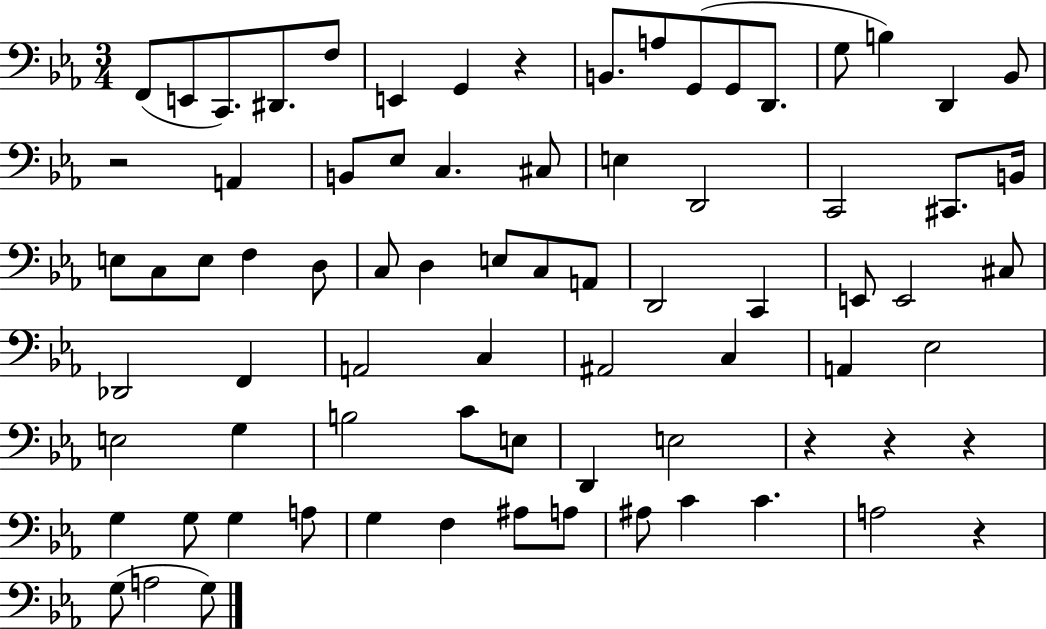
{
  \clef bass
  \numericTimeSignature
  \time 3/4
  \key ees \major
  f,8( e,8 c,8.) dis,8. f8 | e,4 g,4 r4 | b,8. a8 g,8( g,8 d,8. | g8 b4) d,4 bes,8 | \break r2 a,4 | b,8 ees8 c4. cis8 | e4 d,2 | c,2 cis,8. b,16 | \break e8 c8 e8 f4 d8 | c8 d4 e8 c8 a,8 | d,2 c,4 | e,8 e,2 cis8 | \break des,2 f,4 | a,2 c4 | ais,2 c4 | a,4 ees2 | \break e2 g4 | b2 c'8 e8 | d,4 e2 | r4 r4 r4 | \break g4 g8 g4 a8 | g4 f4 ais8 a8 | ais8 c'4 c'4. | a2 r4 | \break g8( a2 g8) | \bar "|."
}